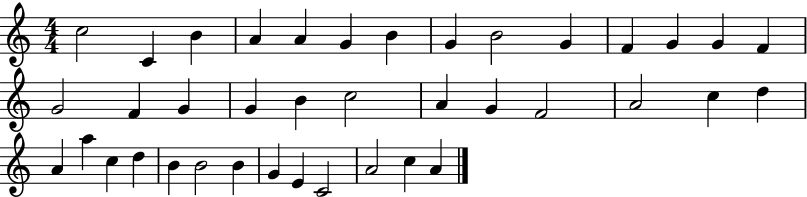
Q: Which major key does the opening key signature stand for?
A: C major